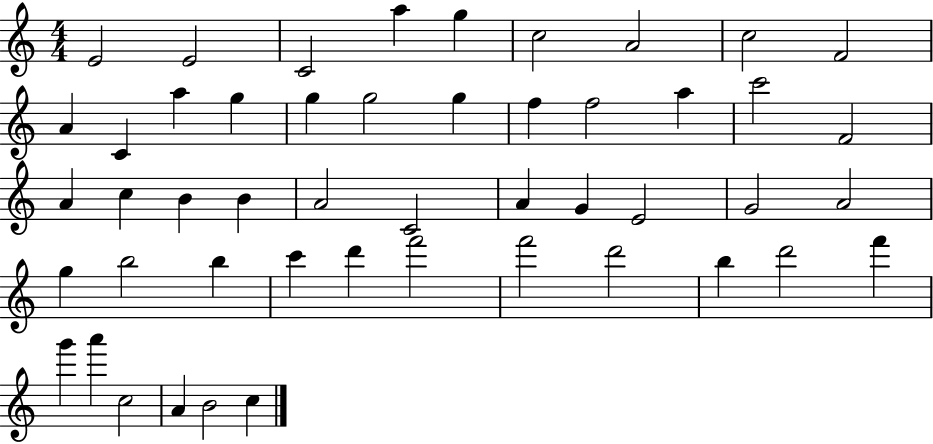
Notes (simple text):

E4/h E4/h C4/h A5/q G5/q C5/h A4/h C5/h F4/h A4/q C4/q A5/q G5/q G5/q G5/h G5/q F5/q F5/h A5/q C6/h F4/h A4/q C5/q B4/q B4/q A4/h C4/h A4/q G4/q E4/h G4/h A4/h G5/q B5/h B5/q C6/q D6/q F6/h F6/h D6/h B5/q D6/h F6/q G6/q A6/q C5/h A4/q B4/h C5/q